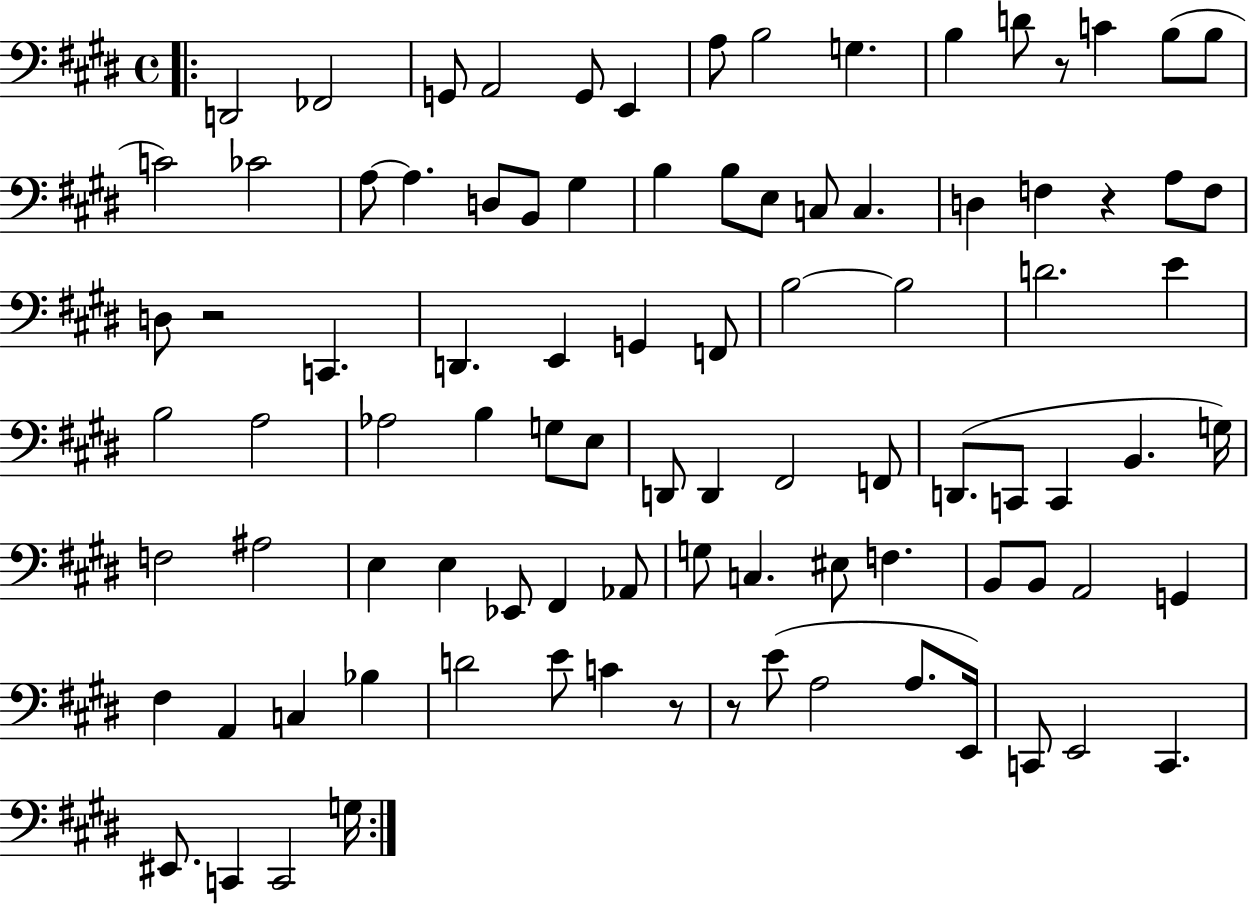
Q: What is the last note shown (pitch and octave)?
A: G3